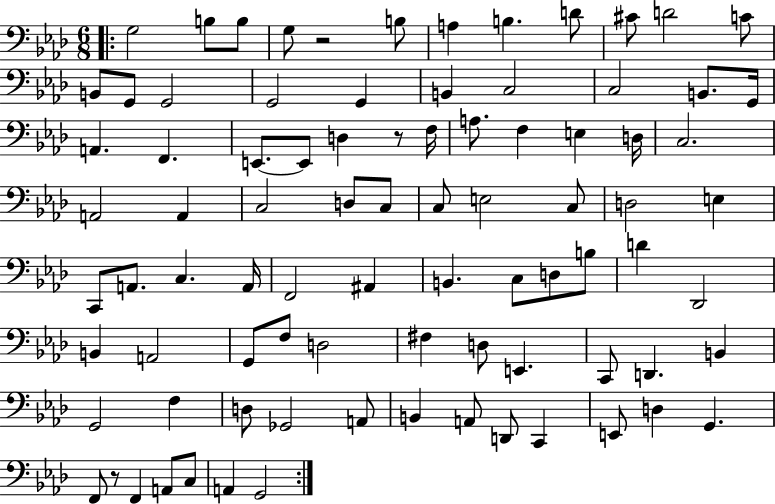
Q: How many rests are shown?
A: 3